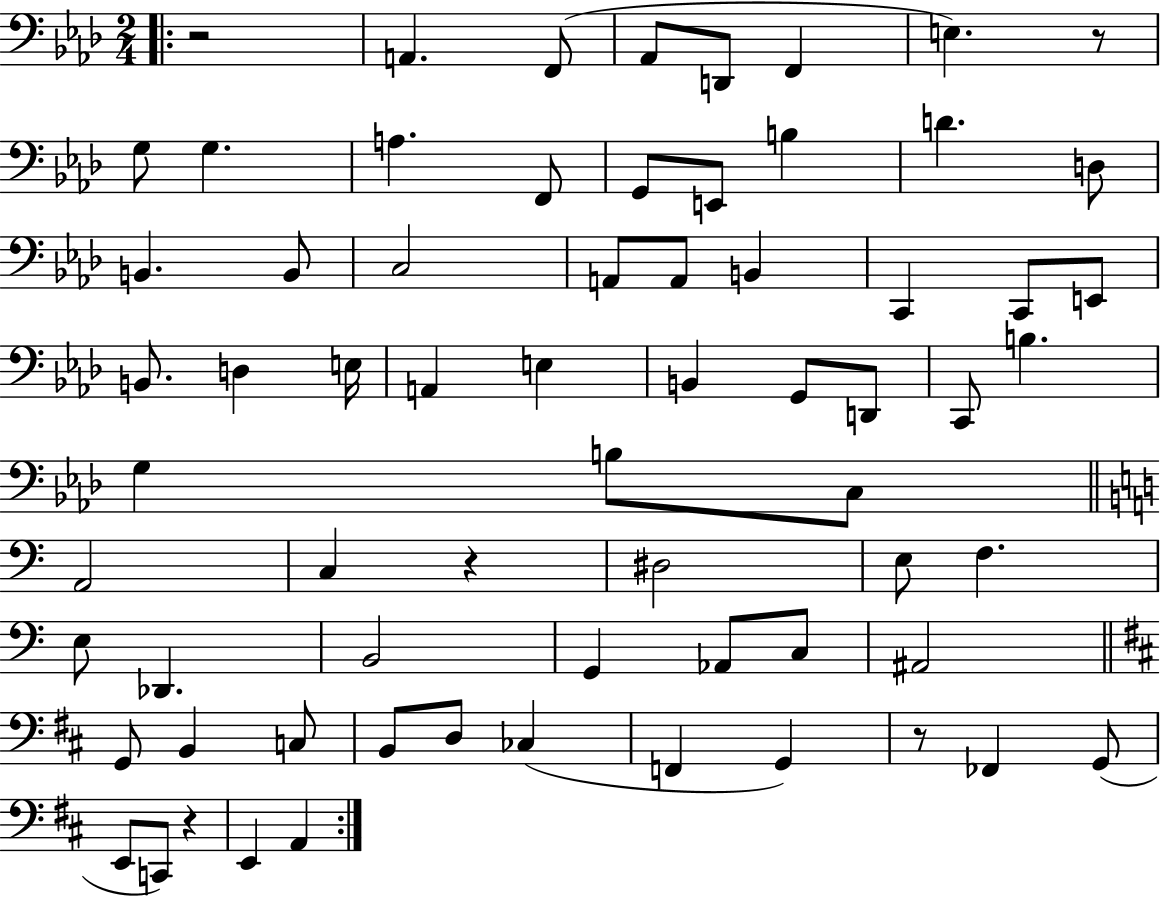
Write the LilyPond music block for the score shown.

{
  \clef bass
  \numericTimeSignature
  \time 2/4
  \key aes \major
  \repeat volta 2 { \bar ".|:" r2 | a,4. f,8( | aes,8 d,8 f,4 | e4.) r8 | \break g8 g4. | a4. f,8 | g,8 e,8 b4 | d'4. d8 | \break b,4. b,8 | c2 | a,8 a,8 b,4 | c,4 c,8 e,8 | \break b,8. d4 e16 | a,4 e4 | b,4 g,8 d,8 | c,8 b4. | \break g4 b8 c8 | \bar "||" \break \key c \major a,2 | c4 r4 | dis2 | e8 f4. | \break e8 des,4. | b,2 | g,4 aes,8 c8 | ais,2 | \break \bar "||" \break \key d \major g,8 b,4 c8 | b,8 d8 ces4( | f,4 g,4) | r8 fes,4 g,8( | \break e,8 c,8) r4 | e,4 a,4 | }
}